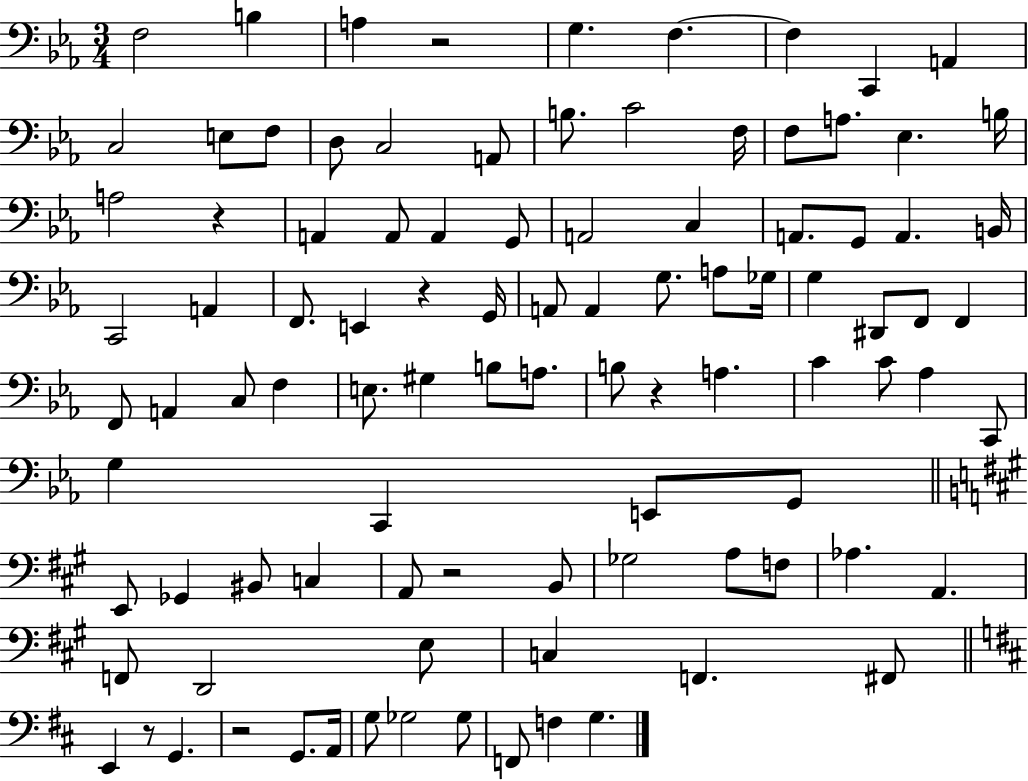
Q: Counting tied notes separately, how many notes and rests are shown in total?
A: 98